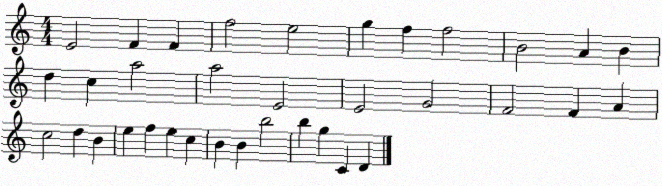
X:1
T:
M:4/4
L:1/8
K:C
E4 F2 F2 | f4 e4 | g2 f2 f4 | B4 A2 B2 |
d2 c2 a4 | a4 E4 | E4 G4 | F4 F2 A2 |
c4 d2 B2 | e2 f2 e2 c2 | B2 B2 b4 | b2 g2 C2 D2 |]